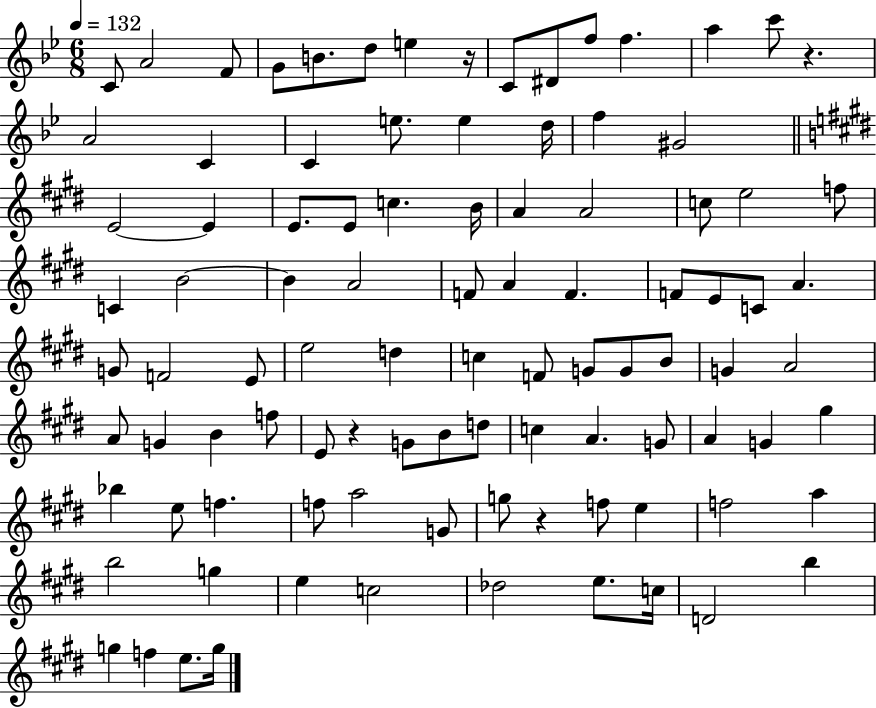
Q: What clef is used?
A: treble